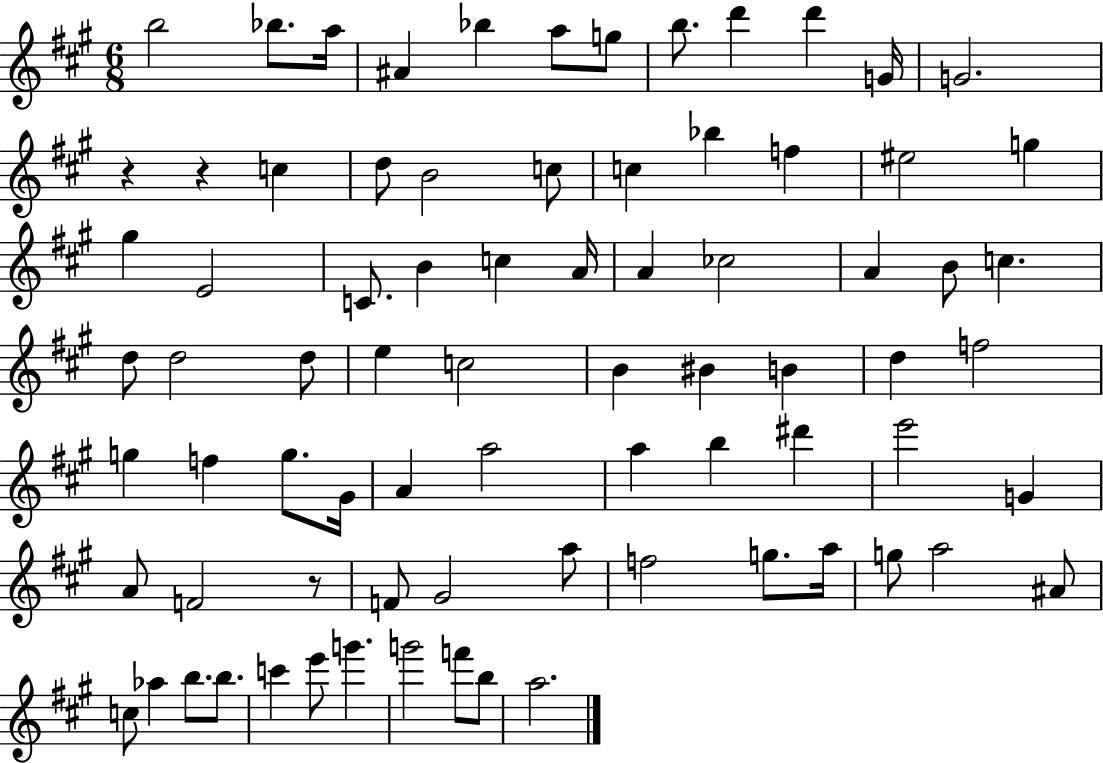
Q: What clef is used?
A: treble